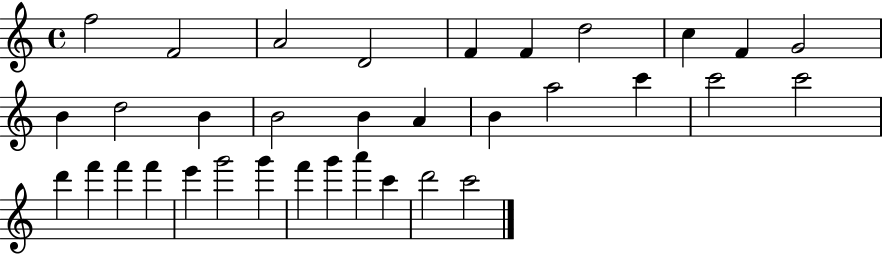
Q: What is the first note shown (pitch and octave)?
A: F5